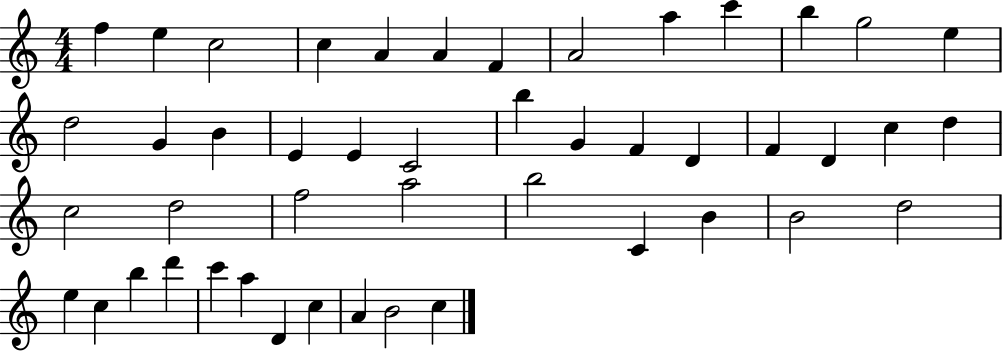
F5/q E5/q C5/h C5/q A4/q A4/q F4/q A4/h A5/q C6/q B5/q G5/h E5/q D5/h G4/q B4/q E4/q E4/q C4/h B5/q G4/q F4/q D4/q F4/q D4/q C5/q D5/q C5/h D5/h F5/h A5/h B5/h C4/q B4/q B4/h D5/h E5/q C5/q B5/q D6/q C6/q A5/q D4/q C5/q A4/q B4/h C5/q